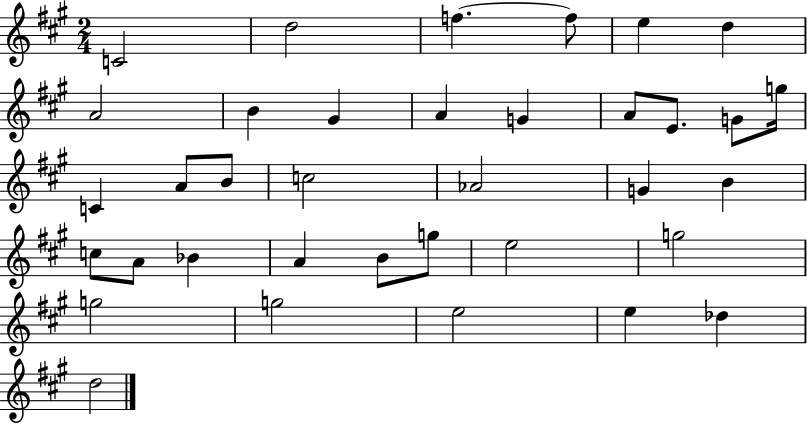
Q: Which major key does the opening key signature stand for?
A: A major